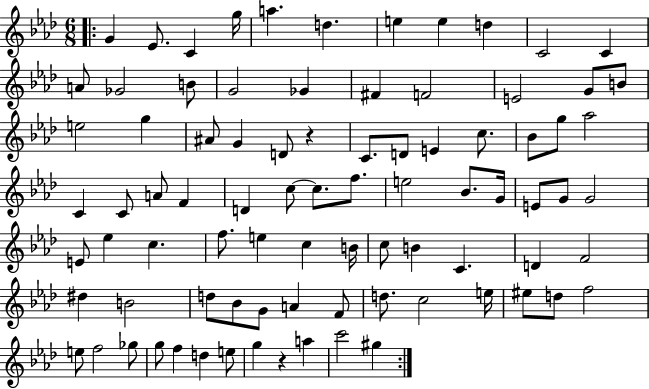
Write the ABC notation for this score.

X:1
T:
M:6/8
L:1/8
K:Ab
|: G2 E3/2 C2 g/2 | =a3 =d3 | =e2 =e2 =d2 | C4 C2 |
=A _G4 =B | G4 _G2 | ^F2 =F4 | =E4 G =B |
=e4 g2 | ^A G2 =D z2 | C3/2 =D =E2 c3/2 | B g a4 |
C2 C =A F2 | =D2 c- c3/2 f3/2 | =e4 B3/2 G/2 | =E G G4 |
=E _e2 c3 | f3/2 =e2 c2 =B/2 | c =B2 C3 | =D2 F4 |
^d2 =B4 | =d B G =A2 F | =d3/2 c4 =e/2 | ^e =d f4 |
=e f4 _g | g f2 =d2 =e | g2 z2 =a2 | c'4 ^g2 :|